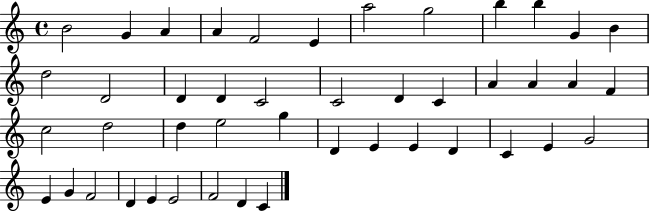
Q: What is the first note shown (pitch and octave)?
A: B4